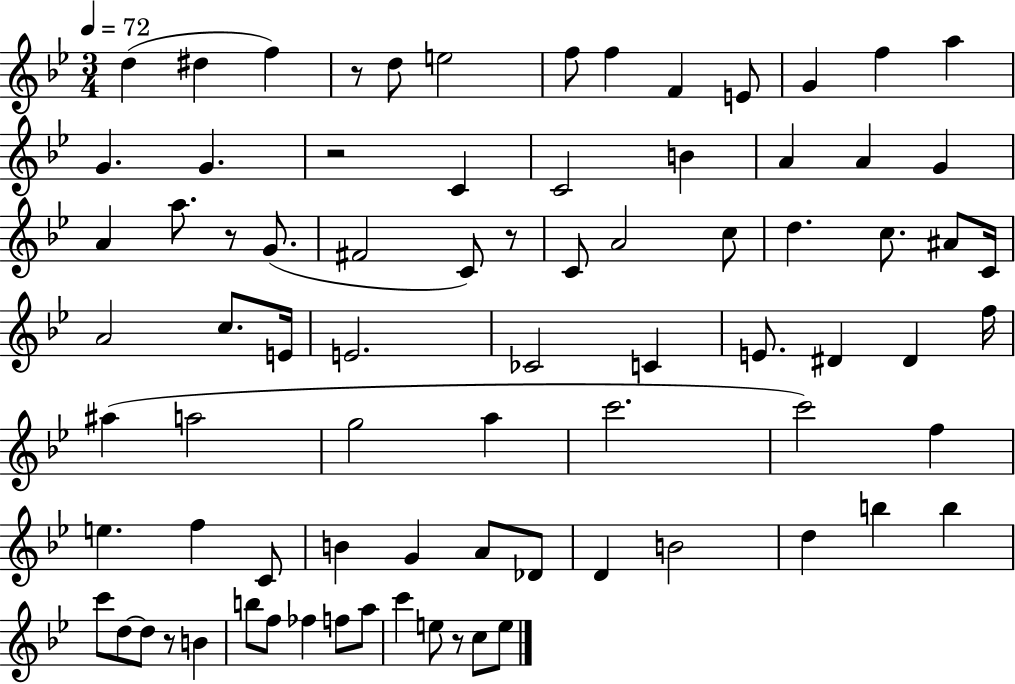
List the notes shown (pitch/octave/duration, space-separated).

D5/q D#5/q F5/q R/e D5/e E5/h F5/e F5/q F4/q E4/e G4/q F5/q A5/q G4/q. G4/q. R/h C4/q C4/h B4/q A4/q A4/q G4/q A4/q A5/e. R/e G4/e. F#4/h C4/e R/e C4/e A4/h C5/e D5/q. C5/e. A#4/e C4/s A4/h C5/e. E4/s E4/h. Cb4/h C4/q E4/e. D#4/q D#4/q F5/s A#5/q A5/h G5/h A5/q C6/h. C6/h F5/q E5/q. F5/q C4/e B4/q G4/q A4/e Db4/e D4/q B4/h D5/q B5/q B5/q C6/e D5/e D5/e R/e B4/q B5/e F5/e Fb5/q F5/e A5/e C6/q E5/e R/e C5/e E5/e